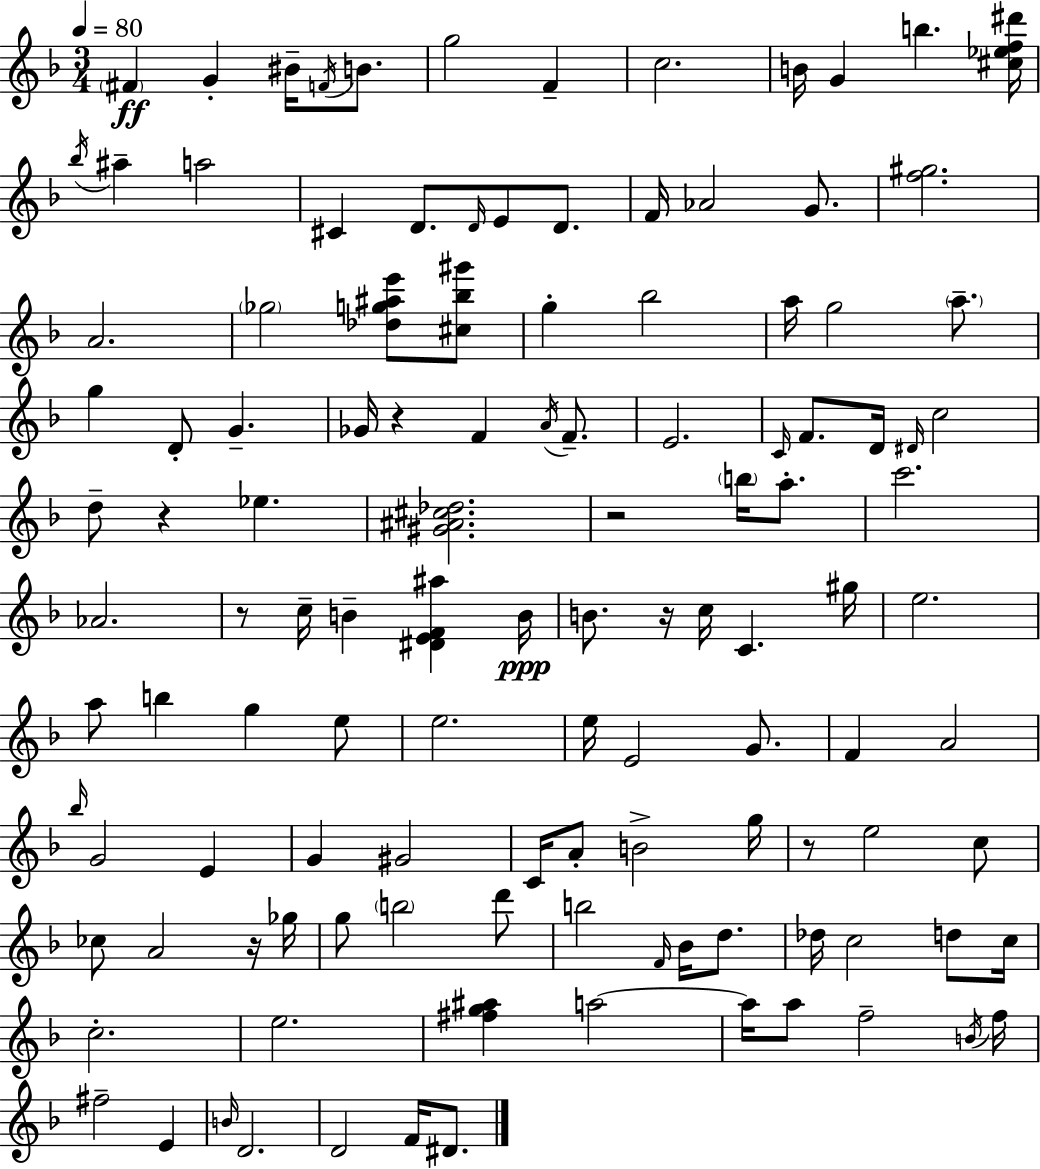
F#4/q G4/q B#4/s {F4/s} B4/e. G5/h F4/q C5/h. B4/s G4/q B5/q. [C#5,Eb5,F5,D#6]/s {Bb5/s} A#5/q A5/h C#4/q D4/e. {D4/s} E4/e D4/e. F4/s Ab4/h G4/e. [F5,G#5]/h. A4/h. Gb5/h [Db5,G5,A#5,E6]/e [C#5,Bb5,G#6]/e G5/q Bb5/h A5/s G5/h A5/e. G5/q D4/e G4/q. Gb4/s R/q F4/q {A4/s} F4/e. E4/h. {C4/s} F4/e. D4/s {D#4/s} C5/h D5/e R/q Eb5/q. [G#4,A#4,C#5,Db5]/h. R/h B5/s A5/e. C6/h. Ab4/h. R/e C5/s B4/q [D#4,E4,F4,A#5]/q B4/s B4/e. R/s C5/s C4/q. G#5/s E5/h. A5/e B5/q G5/q E5/e E5/h. E5/s E4/h G4/e. F4/q A4/h {Bb5/s} G4/h E4/q G4/q G#4/h C4/s A4/e B4/h G5/s R/e E5/h C5/e Cb5/e A4/h R/s Gb5/s G5/e B5/h D6/e B5/h {F4/s} Bb4/s D5/e. Db5/s C5/h D5/e C5/s C5/h. E5/h. [F#5,G5,A#5]/q A5/h A5/s A5/e F5/h {B4/s} F5/s F#5/h E4/q {B4/s} D4/h. D4/h F4/s D#4/e.